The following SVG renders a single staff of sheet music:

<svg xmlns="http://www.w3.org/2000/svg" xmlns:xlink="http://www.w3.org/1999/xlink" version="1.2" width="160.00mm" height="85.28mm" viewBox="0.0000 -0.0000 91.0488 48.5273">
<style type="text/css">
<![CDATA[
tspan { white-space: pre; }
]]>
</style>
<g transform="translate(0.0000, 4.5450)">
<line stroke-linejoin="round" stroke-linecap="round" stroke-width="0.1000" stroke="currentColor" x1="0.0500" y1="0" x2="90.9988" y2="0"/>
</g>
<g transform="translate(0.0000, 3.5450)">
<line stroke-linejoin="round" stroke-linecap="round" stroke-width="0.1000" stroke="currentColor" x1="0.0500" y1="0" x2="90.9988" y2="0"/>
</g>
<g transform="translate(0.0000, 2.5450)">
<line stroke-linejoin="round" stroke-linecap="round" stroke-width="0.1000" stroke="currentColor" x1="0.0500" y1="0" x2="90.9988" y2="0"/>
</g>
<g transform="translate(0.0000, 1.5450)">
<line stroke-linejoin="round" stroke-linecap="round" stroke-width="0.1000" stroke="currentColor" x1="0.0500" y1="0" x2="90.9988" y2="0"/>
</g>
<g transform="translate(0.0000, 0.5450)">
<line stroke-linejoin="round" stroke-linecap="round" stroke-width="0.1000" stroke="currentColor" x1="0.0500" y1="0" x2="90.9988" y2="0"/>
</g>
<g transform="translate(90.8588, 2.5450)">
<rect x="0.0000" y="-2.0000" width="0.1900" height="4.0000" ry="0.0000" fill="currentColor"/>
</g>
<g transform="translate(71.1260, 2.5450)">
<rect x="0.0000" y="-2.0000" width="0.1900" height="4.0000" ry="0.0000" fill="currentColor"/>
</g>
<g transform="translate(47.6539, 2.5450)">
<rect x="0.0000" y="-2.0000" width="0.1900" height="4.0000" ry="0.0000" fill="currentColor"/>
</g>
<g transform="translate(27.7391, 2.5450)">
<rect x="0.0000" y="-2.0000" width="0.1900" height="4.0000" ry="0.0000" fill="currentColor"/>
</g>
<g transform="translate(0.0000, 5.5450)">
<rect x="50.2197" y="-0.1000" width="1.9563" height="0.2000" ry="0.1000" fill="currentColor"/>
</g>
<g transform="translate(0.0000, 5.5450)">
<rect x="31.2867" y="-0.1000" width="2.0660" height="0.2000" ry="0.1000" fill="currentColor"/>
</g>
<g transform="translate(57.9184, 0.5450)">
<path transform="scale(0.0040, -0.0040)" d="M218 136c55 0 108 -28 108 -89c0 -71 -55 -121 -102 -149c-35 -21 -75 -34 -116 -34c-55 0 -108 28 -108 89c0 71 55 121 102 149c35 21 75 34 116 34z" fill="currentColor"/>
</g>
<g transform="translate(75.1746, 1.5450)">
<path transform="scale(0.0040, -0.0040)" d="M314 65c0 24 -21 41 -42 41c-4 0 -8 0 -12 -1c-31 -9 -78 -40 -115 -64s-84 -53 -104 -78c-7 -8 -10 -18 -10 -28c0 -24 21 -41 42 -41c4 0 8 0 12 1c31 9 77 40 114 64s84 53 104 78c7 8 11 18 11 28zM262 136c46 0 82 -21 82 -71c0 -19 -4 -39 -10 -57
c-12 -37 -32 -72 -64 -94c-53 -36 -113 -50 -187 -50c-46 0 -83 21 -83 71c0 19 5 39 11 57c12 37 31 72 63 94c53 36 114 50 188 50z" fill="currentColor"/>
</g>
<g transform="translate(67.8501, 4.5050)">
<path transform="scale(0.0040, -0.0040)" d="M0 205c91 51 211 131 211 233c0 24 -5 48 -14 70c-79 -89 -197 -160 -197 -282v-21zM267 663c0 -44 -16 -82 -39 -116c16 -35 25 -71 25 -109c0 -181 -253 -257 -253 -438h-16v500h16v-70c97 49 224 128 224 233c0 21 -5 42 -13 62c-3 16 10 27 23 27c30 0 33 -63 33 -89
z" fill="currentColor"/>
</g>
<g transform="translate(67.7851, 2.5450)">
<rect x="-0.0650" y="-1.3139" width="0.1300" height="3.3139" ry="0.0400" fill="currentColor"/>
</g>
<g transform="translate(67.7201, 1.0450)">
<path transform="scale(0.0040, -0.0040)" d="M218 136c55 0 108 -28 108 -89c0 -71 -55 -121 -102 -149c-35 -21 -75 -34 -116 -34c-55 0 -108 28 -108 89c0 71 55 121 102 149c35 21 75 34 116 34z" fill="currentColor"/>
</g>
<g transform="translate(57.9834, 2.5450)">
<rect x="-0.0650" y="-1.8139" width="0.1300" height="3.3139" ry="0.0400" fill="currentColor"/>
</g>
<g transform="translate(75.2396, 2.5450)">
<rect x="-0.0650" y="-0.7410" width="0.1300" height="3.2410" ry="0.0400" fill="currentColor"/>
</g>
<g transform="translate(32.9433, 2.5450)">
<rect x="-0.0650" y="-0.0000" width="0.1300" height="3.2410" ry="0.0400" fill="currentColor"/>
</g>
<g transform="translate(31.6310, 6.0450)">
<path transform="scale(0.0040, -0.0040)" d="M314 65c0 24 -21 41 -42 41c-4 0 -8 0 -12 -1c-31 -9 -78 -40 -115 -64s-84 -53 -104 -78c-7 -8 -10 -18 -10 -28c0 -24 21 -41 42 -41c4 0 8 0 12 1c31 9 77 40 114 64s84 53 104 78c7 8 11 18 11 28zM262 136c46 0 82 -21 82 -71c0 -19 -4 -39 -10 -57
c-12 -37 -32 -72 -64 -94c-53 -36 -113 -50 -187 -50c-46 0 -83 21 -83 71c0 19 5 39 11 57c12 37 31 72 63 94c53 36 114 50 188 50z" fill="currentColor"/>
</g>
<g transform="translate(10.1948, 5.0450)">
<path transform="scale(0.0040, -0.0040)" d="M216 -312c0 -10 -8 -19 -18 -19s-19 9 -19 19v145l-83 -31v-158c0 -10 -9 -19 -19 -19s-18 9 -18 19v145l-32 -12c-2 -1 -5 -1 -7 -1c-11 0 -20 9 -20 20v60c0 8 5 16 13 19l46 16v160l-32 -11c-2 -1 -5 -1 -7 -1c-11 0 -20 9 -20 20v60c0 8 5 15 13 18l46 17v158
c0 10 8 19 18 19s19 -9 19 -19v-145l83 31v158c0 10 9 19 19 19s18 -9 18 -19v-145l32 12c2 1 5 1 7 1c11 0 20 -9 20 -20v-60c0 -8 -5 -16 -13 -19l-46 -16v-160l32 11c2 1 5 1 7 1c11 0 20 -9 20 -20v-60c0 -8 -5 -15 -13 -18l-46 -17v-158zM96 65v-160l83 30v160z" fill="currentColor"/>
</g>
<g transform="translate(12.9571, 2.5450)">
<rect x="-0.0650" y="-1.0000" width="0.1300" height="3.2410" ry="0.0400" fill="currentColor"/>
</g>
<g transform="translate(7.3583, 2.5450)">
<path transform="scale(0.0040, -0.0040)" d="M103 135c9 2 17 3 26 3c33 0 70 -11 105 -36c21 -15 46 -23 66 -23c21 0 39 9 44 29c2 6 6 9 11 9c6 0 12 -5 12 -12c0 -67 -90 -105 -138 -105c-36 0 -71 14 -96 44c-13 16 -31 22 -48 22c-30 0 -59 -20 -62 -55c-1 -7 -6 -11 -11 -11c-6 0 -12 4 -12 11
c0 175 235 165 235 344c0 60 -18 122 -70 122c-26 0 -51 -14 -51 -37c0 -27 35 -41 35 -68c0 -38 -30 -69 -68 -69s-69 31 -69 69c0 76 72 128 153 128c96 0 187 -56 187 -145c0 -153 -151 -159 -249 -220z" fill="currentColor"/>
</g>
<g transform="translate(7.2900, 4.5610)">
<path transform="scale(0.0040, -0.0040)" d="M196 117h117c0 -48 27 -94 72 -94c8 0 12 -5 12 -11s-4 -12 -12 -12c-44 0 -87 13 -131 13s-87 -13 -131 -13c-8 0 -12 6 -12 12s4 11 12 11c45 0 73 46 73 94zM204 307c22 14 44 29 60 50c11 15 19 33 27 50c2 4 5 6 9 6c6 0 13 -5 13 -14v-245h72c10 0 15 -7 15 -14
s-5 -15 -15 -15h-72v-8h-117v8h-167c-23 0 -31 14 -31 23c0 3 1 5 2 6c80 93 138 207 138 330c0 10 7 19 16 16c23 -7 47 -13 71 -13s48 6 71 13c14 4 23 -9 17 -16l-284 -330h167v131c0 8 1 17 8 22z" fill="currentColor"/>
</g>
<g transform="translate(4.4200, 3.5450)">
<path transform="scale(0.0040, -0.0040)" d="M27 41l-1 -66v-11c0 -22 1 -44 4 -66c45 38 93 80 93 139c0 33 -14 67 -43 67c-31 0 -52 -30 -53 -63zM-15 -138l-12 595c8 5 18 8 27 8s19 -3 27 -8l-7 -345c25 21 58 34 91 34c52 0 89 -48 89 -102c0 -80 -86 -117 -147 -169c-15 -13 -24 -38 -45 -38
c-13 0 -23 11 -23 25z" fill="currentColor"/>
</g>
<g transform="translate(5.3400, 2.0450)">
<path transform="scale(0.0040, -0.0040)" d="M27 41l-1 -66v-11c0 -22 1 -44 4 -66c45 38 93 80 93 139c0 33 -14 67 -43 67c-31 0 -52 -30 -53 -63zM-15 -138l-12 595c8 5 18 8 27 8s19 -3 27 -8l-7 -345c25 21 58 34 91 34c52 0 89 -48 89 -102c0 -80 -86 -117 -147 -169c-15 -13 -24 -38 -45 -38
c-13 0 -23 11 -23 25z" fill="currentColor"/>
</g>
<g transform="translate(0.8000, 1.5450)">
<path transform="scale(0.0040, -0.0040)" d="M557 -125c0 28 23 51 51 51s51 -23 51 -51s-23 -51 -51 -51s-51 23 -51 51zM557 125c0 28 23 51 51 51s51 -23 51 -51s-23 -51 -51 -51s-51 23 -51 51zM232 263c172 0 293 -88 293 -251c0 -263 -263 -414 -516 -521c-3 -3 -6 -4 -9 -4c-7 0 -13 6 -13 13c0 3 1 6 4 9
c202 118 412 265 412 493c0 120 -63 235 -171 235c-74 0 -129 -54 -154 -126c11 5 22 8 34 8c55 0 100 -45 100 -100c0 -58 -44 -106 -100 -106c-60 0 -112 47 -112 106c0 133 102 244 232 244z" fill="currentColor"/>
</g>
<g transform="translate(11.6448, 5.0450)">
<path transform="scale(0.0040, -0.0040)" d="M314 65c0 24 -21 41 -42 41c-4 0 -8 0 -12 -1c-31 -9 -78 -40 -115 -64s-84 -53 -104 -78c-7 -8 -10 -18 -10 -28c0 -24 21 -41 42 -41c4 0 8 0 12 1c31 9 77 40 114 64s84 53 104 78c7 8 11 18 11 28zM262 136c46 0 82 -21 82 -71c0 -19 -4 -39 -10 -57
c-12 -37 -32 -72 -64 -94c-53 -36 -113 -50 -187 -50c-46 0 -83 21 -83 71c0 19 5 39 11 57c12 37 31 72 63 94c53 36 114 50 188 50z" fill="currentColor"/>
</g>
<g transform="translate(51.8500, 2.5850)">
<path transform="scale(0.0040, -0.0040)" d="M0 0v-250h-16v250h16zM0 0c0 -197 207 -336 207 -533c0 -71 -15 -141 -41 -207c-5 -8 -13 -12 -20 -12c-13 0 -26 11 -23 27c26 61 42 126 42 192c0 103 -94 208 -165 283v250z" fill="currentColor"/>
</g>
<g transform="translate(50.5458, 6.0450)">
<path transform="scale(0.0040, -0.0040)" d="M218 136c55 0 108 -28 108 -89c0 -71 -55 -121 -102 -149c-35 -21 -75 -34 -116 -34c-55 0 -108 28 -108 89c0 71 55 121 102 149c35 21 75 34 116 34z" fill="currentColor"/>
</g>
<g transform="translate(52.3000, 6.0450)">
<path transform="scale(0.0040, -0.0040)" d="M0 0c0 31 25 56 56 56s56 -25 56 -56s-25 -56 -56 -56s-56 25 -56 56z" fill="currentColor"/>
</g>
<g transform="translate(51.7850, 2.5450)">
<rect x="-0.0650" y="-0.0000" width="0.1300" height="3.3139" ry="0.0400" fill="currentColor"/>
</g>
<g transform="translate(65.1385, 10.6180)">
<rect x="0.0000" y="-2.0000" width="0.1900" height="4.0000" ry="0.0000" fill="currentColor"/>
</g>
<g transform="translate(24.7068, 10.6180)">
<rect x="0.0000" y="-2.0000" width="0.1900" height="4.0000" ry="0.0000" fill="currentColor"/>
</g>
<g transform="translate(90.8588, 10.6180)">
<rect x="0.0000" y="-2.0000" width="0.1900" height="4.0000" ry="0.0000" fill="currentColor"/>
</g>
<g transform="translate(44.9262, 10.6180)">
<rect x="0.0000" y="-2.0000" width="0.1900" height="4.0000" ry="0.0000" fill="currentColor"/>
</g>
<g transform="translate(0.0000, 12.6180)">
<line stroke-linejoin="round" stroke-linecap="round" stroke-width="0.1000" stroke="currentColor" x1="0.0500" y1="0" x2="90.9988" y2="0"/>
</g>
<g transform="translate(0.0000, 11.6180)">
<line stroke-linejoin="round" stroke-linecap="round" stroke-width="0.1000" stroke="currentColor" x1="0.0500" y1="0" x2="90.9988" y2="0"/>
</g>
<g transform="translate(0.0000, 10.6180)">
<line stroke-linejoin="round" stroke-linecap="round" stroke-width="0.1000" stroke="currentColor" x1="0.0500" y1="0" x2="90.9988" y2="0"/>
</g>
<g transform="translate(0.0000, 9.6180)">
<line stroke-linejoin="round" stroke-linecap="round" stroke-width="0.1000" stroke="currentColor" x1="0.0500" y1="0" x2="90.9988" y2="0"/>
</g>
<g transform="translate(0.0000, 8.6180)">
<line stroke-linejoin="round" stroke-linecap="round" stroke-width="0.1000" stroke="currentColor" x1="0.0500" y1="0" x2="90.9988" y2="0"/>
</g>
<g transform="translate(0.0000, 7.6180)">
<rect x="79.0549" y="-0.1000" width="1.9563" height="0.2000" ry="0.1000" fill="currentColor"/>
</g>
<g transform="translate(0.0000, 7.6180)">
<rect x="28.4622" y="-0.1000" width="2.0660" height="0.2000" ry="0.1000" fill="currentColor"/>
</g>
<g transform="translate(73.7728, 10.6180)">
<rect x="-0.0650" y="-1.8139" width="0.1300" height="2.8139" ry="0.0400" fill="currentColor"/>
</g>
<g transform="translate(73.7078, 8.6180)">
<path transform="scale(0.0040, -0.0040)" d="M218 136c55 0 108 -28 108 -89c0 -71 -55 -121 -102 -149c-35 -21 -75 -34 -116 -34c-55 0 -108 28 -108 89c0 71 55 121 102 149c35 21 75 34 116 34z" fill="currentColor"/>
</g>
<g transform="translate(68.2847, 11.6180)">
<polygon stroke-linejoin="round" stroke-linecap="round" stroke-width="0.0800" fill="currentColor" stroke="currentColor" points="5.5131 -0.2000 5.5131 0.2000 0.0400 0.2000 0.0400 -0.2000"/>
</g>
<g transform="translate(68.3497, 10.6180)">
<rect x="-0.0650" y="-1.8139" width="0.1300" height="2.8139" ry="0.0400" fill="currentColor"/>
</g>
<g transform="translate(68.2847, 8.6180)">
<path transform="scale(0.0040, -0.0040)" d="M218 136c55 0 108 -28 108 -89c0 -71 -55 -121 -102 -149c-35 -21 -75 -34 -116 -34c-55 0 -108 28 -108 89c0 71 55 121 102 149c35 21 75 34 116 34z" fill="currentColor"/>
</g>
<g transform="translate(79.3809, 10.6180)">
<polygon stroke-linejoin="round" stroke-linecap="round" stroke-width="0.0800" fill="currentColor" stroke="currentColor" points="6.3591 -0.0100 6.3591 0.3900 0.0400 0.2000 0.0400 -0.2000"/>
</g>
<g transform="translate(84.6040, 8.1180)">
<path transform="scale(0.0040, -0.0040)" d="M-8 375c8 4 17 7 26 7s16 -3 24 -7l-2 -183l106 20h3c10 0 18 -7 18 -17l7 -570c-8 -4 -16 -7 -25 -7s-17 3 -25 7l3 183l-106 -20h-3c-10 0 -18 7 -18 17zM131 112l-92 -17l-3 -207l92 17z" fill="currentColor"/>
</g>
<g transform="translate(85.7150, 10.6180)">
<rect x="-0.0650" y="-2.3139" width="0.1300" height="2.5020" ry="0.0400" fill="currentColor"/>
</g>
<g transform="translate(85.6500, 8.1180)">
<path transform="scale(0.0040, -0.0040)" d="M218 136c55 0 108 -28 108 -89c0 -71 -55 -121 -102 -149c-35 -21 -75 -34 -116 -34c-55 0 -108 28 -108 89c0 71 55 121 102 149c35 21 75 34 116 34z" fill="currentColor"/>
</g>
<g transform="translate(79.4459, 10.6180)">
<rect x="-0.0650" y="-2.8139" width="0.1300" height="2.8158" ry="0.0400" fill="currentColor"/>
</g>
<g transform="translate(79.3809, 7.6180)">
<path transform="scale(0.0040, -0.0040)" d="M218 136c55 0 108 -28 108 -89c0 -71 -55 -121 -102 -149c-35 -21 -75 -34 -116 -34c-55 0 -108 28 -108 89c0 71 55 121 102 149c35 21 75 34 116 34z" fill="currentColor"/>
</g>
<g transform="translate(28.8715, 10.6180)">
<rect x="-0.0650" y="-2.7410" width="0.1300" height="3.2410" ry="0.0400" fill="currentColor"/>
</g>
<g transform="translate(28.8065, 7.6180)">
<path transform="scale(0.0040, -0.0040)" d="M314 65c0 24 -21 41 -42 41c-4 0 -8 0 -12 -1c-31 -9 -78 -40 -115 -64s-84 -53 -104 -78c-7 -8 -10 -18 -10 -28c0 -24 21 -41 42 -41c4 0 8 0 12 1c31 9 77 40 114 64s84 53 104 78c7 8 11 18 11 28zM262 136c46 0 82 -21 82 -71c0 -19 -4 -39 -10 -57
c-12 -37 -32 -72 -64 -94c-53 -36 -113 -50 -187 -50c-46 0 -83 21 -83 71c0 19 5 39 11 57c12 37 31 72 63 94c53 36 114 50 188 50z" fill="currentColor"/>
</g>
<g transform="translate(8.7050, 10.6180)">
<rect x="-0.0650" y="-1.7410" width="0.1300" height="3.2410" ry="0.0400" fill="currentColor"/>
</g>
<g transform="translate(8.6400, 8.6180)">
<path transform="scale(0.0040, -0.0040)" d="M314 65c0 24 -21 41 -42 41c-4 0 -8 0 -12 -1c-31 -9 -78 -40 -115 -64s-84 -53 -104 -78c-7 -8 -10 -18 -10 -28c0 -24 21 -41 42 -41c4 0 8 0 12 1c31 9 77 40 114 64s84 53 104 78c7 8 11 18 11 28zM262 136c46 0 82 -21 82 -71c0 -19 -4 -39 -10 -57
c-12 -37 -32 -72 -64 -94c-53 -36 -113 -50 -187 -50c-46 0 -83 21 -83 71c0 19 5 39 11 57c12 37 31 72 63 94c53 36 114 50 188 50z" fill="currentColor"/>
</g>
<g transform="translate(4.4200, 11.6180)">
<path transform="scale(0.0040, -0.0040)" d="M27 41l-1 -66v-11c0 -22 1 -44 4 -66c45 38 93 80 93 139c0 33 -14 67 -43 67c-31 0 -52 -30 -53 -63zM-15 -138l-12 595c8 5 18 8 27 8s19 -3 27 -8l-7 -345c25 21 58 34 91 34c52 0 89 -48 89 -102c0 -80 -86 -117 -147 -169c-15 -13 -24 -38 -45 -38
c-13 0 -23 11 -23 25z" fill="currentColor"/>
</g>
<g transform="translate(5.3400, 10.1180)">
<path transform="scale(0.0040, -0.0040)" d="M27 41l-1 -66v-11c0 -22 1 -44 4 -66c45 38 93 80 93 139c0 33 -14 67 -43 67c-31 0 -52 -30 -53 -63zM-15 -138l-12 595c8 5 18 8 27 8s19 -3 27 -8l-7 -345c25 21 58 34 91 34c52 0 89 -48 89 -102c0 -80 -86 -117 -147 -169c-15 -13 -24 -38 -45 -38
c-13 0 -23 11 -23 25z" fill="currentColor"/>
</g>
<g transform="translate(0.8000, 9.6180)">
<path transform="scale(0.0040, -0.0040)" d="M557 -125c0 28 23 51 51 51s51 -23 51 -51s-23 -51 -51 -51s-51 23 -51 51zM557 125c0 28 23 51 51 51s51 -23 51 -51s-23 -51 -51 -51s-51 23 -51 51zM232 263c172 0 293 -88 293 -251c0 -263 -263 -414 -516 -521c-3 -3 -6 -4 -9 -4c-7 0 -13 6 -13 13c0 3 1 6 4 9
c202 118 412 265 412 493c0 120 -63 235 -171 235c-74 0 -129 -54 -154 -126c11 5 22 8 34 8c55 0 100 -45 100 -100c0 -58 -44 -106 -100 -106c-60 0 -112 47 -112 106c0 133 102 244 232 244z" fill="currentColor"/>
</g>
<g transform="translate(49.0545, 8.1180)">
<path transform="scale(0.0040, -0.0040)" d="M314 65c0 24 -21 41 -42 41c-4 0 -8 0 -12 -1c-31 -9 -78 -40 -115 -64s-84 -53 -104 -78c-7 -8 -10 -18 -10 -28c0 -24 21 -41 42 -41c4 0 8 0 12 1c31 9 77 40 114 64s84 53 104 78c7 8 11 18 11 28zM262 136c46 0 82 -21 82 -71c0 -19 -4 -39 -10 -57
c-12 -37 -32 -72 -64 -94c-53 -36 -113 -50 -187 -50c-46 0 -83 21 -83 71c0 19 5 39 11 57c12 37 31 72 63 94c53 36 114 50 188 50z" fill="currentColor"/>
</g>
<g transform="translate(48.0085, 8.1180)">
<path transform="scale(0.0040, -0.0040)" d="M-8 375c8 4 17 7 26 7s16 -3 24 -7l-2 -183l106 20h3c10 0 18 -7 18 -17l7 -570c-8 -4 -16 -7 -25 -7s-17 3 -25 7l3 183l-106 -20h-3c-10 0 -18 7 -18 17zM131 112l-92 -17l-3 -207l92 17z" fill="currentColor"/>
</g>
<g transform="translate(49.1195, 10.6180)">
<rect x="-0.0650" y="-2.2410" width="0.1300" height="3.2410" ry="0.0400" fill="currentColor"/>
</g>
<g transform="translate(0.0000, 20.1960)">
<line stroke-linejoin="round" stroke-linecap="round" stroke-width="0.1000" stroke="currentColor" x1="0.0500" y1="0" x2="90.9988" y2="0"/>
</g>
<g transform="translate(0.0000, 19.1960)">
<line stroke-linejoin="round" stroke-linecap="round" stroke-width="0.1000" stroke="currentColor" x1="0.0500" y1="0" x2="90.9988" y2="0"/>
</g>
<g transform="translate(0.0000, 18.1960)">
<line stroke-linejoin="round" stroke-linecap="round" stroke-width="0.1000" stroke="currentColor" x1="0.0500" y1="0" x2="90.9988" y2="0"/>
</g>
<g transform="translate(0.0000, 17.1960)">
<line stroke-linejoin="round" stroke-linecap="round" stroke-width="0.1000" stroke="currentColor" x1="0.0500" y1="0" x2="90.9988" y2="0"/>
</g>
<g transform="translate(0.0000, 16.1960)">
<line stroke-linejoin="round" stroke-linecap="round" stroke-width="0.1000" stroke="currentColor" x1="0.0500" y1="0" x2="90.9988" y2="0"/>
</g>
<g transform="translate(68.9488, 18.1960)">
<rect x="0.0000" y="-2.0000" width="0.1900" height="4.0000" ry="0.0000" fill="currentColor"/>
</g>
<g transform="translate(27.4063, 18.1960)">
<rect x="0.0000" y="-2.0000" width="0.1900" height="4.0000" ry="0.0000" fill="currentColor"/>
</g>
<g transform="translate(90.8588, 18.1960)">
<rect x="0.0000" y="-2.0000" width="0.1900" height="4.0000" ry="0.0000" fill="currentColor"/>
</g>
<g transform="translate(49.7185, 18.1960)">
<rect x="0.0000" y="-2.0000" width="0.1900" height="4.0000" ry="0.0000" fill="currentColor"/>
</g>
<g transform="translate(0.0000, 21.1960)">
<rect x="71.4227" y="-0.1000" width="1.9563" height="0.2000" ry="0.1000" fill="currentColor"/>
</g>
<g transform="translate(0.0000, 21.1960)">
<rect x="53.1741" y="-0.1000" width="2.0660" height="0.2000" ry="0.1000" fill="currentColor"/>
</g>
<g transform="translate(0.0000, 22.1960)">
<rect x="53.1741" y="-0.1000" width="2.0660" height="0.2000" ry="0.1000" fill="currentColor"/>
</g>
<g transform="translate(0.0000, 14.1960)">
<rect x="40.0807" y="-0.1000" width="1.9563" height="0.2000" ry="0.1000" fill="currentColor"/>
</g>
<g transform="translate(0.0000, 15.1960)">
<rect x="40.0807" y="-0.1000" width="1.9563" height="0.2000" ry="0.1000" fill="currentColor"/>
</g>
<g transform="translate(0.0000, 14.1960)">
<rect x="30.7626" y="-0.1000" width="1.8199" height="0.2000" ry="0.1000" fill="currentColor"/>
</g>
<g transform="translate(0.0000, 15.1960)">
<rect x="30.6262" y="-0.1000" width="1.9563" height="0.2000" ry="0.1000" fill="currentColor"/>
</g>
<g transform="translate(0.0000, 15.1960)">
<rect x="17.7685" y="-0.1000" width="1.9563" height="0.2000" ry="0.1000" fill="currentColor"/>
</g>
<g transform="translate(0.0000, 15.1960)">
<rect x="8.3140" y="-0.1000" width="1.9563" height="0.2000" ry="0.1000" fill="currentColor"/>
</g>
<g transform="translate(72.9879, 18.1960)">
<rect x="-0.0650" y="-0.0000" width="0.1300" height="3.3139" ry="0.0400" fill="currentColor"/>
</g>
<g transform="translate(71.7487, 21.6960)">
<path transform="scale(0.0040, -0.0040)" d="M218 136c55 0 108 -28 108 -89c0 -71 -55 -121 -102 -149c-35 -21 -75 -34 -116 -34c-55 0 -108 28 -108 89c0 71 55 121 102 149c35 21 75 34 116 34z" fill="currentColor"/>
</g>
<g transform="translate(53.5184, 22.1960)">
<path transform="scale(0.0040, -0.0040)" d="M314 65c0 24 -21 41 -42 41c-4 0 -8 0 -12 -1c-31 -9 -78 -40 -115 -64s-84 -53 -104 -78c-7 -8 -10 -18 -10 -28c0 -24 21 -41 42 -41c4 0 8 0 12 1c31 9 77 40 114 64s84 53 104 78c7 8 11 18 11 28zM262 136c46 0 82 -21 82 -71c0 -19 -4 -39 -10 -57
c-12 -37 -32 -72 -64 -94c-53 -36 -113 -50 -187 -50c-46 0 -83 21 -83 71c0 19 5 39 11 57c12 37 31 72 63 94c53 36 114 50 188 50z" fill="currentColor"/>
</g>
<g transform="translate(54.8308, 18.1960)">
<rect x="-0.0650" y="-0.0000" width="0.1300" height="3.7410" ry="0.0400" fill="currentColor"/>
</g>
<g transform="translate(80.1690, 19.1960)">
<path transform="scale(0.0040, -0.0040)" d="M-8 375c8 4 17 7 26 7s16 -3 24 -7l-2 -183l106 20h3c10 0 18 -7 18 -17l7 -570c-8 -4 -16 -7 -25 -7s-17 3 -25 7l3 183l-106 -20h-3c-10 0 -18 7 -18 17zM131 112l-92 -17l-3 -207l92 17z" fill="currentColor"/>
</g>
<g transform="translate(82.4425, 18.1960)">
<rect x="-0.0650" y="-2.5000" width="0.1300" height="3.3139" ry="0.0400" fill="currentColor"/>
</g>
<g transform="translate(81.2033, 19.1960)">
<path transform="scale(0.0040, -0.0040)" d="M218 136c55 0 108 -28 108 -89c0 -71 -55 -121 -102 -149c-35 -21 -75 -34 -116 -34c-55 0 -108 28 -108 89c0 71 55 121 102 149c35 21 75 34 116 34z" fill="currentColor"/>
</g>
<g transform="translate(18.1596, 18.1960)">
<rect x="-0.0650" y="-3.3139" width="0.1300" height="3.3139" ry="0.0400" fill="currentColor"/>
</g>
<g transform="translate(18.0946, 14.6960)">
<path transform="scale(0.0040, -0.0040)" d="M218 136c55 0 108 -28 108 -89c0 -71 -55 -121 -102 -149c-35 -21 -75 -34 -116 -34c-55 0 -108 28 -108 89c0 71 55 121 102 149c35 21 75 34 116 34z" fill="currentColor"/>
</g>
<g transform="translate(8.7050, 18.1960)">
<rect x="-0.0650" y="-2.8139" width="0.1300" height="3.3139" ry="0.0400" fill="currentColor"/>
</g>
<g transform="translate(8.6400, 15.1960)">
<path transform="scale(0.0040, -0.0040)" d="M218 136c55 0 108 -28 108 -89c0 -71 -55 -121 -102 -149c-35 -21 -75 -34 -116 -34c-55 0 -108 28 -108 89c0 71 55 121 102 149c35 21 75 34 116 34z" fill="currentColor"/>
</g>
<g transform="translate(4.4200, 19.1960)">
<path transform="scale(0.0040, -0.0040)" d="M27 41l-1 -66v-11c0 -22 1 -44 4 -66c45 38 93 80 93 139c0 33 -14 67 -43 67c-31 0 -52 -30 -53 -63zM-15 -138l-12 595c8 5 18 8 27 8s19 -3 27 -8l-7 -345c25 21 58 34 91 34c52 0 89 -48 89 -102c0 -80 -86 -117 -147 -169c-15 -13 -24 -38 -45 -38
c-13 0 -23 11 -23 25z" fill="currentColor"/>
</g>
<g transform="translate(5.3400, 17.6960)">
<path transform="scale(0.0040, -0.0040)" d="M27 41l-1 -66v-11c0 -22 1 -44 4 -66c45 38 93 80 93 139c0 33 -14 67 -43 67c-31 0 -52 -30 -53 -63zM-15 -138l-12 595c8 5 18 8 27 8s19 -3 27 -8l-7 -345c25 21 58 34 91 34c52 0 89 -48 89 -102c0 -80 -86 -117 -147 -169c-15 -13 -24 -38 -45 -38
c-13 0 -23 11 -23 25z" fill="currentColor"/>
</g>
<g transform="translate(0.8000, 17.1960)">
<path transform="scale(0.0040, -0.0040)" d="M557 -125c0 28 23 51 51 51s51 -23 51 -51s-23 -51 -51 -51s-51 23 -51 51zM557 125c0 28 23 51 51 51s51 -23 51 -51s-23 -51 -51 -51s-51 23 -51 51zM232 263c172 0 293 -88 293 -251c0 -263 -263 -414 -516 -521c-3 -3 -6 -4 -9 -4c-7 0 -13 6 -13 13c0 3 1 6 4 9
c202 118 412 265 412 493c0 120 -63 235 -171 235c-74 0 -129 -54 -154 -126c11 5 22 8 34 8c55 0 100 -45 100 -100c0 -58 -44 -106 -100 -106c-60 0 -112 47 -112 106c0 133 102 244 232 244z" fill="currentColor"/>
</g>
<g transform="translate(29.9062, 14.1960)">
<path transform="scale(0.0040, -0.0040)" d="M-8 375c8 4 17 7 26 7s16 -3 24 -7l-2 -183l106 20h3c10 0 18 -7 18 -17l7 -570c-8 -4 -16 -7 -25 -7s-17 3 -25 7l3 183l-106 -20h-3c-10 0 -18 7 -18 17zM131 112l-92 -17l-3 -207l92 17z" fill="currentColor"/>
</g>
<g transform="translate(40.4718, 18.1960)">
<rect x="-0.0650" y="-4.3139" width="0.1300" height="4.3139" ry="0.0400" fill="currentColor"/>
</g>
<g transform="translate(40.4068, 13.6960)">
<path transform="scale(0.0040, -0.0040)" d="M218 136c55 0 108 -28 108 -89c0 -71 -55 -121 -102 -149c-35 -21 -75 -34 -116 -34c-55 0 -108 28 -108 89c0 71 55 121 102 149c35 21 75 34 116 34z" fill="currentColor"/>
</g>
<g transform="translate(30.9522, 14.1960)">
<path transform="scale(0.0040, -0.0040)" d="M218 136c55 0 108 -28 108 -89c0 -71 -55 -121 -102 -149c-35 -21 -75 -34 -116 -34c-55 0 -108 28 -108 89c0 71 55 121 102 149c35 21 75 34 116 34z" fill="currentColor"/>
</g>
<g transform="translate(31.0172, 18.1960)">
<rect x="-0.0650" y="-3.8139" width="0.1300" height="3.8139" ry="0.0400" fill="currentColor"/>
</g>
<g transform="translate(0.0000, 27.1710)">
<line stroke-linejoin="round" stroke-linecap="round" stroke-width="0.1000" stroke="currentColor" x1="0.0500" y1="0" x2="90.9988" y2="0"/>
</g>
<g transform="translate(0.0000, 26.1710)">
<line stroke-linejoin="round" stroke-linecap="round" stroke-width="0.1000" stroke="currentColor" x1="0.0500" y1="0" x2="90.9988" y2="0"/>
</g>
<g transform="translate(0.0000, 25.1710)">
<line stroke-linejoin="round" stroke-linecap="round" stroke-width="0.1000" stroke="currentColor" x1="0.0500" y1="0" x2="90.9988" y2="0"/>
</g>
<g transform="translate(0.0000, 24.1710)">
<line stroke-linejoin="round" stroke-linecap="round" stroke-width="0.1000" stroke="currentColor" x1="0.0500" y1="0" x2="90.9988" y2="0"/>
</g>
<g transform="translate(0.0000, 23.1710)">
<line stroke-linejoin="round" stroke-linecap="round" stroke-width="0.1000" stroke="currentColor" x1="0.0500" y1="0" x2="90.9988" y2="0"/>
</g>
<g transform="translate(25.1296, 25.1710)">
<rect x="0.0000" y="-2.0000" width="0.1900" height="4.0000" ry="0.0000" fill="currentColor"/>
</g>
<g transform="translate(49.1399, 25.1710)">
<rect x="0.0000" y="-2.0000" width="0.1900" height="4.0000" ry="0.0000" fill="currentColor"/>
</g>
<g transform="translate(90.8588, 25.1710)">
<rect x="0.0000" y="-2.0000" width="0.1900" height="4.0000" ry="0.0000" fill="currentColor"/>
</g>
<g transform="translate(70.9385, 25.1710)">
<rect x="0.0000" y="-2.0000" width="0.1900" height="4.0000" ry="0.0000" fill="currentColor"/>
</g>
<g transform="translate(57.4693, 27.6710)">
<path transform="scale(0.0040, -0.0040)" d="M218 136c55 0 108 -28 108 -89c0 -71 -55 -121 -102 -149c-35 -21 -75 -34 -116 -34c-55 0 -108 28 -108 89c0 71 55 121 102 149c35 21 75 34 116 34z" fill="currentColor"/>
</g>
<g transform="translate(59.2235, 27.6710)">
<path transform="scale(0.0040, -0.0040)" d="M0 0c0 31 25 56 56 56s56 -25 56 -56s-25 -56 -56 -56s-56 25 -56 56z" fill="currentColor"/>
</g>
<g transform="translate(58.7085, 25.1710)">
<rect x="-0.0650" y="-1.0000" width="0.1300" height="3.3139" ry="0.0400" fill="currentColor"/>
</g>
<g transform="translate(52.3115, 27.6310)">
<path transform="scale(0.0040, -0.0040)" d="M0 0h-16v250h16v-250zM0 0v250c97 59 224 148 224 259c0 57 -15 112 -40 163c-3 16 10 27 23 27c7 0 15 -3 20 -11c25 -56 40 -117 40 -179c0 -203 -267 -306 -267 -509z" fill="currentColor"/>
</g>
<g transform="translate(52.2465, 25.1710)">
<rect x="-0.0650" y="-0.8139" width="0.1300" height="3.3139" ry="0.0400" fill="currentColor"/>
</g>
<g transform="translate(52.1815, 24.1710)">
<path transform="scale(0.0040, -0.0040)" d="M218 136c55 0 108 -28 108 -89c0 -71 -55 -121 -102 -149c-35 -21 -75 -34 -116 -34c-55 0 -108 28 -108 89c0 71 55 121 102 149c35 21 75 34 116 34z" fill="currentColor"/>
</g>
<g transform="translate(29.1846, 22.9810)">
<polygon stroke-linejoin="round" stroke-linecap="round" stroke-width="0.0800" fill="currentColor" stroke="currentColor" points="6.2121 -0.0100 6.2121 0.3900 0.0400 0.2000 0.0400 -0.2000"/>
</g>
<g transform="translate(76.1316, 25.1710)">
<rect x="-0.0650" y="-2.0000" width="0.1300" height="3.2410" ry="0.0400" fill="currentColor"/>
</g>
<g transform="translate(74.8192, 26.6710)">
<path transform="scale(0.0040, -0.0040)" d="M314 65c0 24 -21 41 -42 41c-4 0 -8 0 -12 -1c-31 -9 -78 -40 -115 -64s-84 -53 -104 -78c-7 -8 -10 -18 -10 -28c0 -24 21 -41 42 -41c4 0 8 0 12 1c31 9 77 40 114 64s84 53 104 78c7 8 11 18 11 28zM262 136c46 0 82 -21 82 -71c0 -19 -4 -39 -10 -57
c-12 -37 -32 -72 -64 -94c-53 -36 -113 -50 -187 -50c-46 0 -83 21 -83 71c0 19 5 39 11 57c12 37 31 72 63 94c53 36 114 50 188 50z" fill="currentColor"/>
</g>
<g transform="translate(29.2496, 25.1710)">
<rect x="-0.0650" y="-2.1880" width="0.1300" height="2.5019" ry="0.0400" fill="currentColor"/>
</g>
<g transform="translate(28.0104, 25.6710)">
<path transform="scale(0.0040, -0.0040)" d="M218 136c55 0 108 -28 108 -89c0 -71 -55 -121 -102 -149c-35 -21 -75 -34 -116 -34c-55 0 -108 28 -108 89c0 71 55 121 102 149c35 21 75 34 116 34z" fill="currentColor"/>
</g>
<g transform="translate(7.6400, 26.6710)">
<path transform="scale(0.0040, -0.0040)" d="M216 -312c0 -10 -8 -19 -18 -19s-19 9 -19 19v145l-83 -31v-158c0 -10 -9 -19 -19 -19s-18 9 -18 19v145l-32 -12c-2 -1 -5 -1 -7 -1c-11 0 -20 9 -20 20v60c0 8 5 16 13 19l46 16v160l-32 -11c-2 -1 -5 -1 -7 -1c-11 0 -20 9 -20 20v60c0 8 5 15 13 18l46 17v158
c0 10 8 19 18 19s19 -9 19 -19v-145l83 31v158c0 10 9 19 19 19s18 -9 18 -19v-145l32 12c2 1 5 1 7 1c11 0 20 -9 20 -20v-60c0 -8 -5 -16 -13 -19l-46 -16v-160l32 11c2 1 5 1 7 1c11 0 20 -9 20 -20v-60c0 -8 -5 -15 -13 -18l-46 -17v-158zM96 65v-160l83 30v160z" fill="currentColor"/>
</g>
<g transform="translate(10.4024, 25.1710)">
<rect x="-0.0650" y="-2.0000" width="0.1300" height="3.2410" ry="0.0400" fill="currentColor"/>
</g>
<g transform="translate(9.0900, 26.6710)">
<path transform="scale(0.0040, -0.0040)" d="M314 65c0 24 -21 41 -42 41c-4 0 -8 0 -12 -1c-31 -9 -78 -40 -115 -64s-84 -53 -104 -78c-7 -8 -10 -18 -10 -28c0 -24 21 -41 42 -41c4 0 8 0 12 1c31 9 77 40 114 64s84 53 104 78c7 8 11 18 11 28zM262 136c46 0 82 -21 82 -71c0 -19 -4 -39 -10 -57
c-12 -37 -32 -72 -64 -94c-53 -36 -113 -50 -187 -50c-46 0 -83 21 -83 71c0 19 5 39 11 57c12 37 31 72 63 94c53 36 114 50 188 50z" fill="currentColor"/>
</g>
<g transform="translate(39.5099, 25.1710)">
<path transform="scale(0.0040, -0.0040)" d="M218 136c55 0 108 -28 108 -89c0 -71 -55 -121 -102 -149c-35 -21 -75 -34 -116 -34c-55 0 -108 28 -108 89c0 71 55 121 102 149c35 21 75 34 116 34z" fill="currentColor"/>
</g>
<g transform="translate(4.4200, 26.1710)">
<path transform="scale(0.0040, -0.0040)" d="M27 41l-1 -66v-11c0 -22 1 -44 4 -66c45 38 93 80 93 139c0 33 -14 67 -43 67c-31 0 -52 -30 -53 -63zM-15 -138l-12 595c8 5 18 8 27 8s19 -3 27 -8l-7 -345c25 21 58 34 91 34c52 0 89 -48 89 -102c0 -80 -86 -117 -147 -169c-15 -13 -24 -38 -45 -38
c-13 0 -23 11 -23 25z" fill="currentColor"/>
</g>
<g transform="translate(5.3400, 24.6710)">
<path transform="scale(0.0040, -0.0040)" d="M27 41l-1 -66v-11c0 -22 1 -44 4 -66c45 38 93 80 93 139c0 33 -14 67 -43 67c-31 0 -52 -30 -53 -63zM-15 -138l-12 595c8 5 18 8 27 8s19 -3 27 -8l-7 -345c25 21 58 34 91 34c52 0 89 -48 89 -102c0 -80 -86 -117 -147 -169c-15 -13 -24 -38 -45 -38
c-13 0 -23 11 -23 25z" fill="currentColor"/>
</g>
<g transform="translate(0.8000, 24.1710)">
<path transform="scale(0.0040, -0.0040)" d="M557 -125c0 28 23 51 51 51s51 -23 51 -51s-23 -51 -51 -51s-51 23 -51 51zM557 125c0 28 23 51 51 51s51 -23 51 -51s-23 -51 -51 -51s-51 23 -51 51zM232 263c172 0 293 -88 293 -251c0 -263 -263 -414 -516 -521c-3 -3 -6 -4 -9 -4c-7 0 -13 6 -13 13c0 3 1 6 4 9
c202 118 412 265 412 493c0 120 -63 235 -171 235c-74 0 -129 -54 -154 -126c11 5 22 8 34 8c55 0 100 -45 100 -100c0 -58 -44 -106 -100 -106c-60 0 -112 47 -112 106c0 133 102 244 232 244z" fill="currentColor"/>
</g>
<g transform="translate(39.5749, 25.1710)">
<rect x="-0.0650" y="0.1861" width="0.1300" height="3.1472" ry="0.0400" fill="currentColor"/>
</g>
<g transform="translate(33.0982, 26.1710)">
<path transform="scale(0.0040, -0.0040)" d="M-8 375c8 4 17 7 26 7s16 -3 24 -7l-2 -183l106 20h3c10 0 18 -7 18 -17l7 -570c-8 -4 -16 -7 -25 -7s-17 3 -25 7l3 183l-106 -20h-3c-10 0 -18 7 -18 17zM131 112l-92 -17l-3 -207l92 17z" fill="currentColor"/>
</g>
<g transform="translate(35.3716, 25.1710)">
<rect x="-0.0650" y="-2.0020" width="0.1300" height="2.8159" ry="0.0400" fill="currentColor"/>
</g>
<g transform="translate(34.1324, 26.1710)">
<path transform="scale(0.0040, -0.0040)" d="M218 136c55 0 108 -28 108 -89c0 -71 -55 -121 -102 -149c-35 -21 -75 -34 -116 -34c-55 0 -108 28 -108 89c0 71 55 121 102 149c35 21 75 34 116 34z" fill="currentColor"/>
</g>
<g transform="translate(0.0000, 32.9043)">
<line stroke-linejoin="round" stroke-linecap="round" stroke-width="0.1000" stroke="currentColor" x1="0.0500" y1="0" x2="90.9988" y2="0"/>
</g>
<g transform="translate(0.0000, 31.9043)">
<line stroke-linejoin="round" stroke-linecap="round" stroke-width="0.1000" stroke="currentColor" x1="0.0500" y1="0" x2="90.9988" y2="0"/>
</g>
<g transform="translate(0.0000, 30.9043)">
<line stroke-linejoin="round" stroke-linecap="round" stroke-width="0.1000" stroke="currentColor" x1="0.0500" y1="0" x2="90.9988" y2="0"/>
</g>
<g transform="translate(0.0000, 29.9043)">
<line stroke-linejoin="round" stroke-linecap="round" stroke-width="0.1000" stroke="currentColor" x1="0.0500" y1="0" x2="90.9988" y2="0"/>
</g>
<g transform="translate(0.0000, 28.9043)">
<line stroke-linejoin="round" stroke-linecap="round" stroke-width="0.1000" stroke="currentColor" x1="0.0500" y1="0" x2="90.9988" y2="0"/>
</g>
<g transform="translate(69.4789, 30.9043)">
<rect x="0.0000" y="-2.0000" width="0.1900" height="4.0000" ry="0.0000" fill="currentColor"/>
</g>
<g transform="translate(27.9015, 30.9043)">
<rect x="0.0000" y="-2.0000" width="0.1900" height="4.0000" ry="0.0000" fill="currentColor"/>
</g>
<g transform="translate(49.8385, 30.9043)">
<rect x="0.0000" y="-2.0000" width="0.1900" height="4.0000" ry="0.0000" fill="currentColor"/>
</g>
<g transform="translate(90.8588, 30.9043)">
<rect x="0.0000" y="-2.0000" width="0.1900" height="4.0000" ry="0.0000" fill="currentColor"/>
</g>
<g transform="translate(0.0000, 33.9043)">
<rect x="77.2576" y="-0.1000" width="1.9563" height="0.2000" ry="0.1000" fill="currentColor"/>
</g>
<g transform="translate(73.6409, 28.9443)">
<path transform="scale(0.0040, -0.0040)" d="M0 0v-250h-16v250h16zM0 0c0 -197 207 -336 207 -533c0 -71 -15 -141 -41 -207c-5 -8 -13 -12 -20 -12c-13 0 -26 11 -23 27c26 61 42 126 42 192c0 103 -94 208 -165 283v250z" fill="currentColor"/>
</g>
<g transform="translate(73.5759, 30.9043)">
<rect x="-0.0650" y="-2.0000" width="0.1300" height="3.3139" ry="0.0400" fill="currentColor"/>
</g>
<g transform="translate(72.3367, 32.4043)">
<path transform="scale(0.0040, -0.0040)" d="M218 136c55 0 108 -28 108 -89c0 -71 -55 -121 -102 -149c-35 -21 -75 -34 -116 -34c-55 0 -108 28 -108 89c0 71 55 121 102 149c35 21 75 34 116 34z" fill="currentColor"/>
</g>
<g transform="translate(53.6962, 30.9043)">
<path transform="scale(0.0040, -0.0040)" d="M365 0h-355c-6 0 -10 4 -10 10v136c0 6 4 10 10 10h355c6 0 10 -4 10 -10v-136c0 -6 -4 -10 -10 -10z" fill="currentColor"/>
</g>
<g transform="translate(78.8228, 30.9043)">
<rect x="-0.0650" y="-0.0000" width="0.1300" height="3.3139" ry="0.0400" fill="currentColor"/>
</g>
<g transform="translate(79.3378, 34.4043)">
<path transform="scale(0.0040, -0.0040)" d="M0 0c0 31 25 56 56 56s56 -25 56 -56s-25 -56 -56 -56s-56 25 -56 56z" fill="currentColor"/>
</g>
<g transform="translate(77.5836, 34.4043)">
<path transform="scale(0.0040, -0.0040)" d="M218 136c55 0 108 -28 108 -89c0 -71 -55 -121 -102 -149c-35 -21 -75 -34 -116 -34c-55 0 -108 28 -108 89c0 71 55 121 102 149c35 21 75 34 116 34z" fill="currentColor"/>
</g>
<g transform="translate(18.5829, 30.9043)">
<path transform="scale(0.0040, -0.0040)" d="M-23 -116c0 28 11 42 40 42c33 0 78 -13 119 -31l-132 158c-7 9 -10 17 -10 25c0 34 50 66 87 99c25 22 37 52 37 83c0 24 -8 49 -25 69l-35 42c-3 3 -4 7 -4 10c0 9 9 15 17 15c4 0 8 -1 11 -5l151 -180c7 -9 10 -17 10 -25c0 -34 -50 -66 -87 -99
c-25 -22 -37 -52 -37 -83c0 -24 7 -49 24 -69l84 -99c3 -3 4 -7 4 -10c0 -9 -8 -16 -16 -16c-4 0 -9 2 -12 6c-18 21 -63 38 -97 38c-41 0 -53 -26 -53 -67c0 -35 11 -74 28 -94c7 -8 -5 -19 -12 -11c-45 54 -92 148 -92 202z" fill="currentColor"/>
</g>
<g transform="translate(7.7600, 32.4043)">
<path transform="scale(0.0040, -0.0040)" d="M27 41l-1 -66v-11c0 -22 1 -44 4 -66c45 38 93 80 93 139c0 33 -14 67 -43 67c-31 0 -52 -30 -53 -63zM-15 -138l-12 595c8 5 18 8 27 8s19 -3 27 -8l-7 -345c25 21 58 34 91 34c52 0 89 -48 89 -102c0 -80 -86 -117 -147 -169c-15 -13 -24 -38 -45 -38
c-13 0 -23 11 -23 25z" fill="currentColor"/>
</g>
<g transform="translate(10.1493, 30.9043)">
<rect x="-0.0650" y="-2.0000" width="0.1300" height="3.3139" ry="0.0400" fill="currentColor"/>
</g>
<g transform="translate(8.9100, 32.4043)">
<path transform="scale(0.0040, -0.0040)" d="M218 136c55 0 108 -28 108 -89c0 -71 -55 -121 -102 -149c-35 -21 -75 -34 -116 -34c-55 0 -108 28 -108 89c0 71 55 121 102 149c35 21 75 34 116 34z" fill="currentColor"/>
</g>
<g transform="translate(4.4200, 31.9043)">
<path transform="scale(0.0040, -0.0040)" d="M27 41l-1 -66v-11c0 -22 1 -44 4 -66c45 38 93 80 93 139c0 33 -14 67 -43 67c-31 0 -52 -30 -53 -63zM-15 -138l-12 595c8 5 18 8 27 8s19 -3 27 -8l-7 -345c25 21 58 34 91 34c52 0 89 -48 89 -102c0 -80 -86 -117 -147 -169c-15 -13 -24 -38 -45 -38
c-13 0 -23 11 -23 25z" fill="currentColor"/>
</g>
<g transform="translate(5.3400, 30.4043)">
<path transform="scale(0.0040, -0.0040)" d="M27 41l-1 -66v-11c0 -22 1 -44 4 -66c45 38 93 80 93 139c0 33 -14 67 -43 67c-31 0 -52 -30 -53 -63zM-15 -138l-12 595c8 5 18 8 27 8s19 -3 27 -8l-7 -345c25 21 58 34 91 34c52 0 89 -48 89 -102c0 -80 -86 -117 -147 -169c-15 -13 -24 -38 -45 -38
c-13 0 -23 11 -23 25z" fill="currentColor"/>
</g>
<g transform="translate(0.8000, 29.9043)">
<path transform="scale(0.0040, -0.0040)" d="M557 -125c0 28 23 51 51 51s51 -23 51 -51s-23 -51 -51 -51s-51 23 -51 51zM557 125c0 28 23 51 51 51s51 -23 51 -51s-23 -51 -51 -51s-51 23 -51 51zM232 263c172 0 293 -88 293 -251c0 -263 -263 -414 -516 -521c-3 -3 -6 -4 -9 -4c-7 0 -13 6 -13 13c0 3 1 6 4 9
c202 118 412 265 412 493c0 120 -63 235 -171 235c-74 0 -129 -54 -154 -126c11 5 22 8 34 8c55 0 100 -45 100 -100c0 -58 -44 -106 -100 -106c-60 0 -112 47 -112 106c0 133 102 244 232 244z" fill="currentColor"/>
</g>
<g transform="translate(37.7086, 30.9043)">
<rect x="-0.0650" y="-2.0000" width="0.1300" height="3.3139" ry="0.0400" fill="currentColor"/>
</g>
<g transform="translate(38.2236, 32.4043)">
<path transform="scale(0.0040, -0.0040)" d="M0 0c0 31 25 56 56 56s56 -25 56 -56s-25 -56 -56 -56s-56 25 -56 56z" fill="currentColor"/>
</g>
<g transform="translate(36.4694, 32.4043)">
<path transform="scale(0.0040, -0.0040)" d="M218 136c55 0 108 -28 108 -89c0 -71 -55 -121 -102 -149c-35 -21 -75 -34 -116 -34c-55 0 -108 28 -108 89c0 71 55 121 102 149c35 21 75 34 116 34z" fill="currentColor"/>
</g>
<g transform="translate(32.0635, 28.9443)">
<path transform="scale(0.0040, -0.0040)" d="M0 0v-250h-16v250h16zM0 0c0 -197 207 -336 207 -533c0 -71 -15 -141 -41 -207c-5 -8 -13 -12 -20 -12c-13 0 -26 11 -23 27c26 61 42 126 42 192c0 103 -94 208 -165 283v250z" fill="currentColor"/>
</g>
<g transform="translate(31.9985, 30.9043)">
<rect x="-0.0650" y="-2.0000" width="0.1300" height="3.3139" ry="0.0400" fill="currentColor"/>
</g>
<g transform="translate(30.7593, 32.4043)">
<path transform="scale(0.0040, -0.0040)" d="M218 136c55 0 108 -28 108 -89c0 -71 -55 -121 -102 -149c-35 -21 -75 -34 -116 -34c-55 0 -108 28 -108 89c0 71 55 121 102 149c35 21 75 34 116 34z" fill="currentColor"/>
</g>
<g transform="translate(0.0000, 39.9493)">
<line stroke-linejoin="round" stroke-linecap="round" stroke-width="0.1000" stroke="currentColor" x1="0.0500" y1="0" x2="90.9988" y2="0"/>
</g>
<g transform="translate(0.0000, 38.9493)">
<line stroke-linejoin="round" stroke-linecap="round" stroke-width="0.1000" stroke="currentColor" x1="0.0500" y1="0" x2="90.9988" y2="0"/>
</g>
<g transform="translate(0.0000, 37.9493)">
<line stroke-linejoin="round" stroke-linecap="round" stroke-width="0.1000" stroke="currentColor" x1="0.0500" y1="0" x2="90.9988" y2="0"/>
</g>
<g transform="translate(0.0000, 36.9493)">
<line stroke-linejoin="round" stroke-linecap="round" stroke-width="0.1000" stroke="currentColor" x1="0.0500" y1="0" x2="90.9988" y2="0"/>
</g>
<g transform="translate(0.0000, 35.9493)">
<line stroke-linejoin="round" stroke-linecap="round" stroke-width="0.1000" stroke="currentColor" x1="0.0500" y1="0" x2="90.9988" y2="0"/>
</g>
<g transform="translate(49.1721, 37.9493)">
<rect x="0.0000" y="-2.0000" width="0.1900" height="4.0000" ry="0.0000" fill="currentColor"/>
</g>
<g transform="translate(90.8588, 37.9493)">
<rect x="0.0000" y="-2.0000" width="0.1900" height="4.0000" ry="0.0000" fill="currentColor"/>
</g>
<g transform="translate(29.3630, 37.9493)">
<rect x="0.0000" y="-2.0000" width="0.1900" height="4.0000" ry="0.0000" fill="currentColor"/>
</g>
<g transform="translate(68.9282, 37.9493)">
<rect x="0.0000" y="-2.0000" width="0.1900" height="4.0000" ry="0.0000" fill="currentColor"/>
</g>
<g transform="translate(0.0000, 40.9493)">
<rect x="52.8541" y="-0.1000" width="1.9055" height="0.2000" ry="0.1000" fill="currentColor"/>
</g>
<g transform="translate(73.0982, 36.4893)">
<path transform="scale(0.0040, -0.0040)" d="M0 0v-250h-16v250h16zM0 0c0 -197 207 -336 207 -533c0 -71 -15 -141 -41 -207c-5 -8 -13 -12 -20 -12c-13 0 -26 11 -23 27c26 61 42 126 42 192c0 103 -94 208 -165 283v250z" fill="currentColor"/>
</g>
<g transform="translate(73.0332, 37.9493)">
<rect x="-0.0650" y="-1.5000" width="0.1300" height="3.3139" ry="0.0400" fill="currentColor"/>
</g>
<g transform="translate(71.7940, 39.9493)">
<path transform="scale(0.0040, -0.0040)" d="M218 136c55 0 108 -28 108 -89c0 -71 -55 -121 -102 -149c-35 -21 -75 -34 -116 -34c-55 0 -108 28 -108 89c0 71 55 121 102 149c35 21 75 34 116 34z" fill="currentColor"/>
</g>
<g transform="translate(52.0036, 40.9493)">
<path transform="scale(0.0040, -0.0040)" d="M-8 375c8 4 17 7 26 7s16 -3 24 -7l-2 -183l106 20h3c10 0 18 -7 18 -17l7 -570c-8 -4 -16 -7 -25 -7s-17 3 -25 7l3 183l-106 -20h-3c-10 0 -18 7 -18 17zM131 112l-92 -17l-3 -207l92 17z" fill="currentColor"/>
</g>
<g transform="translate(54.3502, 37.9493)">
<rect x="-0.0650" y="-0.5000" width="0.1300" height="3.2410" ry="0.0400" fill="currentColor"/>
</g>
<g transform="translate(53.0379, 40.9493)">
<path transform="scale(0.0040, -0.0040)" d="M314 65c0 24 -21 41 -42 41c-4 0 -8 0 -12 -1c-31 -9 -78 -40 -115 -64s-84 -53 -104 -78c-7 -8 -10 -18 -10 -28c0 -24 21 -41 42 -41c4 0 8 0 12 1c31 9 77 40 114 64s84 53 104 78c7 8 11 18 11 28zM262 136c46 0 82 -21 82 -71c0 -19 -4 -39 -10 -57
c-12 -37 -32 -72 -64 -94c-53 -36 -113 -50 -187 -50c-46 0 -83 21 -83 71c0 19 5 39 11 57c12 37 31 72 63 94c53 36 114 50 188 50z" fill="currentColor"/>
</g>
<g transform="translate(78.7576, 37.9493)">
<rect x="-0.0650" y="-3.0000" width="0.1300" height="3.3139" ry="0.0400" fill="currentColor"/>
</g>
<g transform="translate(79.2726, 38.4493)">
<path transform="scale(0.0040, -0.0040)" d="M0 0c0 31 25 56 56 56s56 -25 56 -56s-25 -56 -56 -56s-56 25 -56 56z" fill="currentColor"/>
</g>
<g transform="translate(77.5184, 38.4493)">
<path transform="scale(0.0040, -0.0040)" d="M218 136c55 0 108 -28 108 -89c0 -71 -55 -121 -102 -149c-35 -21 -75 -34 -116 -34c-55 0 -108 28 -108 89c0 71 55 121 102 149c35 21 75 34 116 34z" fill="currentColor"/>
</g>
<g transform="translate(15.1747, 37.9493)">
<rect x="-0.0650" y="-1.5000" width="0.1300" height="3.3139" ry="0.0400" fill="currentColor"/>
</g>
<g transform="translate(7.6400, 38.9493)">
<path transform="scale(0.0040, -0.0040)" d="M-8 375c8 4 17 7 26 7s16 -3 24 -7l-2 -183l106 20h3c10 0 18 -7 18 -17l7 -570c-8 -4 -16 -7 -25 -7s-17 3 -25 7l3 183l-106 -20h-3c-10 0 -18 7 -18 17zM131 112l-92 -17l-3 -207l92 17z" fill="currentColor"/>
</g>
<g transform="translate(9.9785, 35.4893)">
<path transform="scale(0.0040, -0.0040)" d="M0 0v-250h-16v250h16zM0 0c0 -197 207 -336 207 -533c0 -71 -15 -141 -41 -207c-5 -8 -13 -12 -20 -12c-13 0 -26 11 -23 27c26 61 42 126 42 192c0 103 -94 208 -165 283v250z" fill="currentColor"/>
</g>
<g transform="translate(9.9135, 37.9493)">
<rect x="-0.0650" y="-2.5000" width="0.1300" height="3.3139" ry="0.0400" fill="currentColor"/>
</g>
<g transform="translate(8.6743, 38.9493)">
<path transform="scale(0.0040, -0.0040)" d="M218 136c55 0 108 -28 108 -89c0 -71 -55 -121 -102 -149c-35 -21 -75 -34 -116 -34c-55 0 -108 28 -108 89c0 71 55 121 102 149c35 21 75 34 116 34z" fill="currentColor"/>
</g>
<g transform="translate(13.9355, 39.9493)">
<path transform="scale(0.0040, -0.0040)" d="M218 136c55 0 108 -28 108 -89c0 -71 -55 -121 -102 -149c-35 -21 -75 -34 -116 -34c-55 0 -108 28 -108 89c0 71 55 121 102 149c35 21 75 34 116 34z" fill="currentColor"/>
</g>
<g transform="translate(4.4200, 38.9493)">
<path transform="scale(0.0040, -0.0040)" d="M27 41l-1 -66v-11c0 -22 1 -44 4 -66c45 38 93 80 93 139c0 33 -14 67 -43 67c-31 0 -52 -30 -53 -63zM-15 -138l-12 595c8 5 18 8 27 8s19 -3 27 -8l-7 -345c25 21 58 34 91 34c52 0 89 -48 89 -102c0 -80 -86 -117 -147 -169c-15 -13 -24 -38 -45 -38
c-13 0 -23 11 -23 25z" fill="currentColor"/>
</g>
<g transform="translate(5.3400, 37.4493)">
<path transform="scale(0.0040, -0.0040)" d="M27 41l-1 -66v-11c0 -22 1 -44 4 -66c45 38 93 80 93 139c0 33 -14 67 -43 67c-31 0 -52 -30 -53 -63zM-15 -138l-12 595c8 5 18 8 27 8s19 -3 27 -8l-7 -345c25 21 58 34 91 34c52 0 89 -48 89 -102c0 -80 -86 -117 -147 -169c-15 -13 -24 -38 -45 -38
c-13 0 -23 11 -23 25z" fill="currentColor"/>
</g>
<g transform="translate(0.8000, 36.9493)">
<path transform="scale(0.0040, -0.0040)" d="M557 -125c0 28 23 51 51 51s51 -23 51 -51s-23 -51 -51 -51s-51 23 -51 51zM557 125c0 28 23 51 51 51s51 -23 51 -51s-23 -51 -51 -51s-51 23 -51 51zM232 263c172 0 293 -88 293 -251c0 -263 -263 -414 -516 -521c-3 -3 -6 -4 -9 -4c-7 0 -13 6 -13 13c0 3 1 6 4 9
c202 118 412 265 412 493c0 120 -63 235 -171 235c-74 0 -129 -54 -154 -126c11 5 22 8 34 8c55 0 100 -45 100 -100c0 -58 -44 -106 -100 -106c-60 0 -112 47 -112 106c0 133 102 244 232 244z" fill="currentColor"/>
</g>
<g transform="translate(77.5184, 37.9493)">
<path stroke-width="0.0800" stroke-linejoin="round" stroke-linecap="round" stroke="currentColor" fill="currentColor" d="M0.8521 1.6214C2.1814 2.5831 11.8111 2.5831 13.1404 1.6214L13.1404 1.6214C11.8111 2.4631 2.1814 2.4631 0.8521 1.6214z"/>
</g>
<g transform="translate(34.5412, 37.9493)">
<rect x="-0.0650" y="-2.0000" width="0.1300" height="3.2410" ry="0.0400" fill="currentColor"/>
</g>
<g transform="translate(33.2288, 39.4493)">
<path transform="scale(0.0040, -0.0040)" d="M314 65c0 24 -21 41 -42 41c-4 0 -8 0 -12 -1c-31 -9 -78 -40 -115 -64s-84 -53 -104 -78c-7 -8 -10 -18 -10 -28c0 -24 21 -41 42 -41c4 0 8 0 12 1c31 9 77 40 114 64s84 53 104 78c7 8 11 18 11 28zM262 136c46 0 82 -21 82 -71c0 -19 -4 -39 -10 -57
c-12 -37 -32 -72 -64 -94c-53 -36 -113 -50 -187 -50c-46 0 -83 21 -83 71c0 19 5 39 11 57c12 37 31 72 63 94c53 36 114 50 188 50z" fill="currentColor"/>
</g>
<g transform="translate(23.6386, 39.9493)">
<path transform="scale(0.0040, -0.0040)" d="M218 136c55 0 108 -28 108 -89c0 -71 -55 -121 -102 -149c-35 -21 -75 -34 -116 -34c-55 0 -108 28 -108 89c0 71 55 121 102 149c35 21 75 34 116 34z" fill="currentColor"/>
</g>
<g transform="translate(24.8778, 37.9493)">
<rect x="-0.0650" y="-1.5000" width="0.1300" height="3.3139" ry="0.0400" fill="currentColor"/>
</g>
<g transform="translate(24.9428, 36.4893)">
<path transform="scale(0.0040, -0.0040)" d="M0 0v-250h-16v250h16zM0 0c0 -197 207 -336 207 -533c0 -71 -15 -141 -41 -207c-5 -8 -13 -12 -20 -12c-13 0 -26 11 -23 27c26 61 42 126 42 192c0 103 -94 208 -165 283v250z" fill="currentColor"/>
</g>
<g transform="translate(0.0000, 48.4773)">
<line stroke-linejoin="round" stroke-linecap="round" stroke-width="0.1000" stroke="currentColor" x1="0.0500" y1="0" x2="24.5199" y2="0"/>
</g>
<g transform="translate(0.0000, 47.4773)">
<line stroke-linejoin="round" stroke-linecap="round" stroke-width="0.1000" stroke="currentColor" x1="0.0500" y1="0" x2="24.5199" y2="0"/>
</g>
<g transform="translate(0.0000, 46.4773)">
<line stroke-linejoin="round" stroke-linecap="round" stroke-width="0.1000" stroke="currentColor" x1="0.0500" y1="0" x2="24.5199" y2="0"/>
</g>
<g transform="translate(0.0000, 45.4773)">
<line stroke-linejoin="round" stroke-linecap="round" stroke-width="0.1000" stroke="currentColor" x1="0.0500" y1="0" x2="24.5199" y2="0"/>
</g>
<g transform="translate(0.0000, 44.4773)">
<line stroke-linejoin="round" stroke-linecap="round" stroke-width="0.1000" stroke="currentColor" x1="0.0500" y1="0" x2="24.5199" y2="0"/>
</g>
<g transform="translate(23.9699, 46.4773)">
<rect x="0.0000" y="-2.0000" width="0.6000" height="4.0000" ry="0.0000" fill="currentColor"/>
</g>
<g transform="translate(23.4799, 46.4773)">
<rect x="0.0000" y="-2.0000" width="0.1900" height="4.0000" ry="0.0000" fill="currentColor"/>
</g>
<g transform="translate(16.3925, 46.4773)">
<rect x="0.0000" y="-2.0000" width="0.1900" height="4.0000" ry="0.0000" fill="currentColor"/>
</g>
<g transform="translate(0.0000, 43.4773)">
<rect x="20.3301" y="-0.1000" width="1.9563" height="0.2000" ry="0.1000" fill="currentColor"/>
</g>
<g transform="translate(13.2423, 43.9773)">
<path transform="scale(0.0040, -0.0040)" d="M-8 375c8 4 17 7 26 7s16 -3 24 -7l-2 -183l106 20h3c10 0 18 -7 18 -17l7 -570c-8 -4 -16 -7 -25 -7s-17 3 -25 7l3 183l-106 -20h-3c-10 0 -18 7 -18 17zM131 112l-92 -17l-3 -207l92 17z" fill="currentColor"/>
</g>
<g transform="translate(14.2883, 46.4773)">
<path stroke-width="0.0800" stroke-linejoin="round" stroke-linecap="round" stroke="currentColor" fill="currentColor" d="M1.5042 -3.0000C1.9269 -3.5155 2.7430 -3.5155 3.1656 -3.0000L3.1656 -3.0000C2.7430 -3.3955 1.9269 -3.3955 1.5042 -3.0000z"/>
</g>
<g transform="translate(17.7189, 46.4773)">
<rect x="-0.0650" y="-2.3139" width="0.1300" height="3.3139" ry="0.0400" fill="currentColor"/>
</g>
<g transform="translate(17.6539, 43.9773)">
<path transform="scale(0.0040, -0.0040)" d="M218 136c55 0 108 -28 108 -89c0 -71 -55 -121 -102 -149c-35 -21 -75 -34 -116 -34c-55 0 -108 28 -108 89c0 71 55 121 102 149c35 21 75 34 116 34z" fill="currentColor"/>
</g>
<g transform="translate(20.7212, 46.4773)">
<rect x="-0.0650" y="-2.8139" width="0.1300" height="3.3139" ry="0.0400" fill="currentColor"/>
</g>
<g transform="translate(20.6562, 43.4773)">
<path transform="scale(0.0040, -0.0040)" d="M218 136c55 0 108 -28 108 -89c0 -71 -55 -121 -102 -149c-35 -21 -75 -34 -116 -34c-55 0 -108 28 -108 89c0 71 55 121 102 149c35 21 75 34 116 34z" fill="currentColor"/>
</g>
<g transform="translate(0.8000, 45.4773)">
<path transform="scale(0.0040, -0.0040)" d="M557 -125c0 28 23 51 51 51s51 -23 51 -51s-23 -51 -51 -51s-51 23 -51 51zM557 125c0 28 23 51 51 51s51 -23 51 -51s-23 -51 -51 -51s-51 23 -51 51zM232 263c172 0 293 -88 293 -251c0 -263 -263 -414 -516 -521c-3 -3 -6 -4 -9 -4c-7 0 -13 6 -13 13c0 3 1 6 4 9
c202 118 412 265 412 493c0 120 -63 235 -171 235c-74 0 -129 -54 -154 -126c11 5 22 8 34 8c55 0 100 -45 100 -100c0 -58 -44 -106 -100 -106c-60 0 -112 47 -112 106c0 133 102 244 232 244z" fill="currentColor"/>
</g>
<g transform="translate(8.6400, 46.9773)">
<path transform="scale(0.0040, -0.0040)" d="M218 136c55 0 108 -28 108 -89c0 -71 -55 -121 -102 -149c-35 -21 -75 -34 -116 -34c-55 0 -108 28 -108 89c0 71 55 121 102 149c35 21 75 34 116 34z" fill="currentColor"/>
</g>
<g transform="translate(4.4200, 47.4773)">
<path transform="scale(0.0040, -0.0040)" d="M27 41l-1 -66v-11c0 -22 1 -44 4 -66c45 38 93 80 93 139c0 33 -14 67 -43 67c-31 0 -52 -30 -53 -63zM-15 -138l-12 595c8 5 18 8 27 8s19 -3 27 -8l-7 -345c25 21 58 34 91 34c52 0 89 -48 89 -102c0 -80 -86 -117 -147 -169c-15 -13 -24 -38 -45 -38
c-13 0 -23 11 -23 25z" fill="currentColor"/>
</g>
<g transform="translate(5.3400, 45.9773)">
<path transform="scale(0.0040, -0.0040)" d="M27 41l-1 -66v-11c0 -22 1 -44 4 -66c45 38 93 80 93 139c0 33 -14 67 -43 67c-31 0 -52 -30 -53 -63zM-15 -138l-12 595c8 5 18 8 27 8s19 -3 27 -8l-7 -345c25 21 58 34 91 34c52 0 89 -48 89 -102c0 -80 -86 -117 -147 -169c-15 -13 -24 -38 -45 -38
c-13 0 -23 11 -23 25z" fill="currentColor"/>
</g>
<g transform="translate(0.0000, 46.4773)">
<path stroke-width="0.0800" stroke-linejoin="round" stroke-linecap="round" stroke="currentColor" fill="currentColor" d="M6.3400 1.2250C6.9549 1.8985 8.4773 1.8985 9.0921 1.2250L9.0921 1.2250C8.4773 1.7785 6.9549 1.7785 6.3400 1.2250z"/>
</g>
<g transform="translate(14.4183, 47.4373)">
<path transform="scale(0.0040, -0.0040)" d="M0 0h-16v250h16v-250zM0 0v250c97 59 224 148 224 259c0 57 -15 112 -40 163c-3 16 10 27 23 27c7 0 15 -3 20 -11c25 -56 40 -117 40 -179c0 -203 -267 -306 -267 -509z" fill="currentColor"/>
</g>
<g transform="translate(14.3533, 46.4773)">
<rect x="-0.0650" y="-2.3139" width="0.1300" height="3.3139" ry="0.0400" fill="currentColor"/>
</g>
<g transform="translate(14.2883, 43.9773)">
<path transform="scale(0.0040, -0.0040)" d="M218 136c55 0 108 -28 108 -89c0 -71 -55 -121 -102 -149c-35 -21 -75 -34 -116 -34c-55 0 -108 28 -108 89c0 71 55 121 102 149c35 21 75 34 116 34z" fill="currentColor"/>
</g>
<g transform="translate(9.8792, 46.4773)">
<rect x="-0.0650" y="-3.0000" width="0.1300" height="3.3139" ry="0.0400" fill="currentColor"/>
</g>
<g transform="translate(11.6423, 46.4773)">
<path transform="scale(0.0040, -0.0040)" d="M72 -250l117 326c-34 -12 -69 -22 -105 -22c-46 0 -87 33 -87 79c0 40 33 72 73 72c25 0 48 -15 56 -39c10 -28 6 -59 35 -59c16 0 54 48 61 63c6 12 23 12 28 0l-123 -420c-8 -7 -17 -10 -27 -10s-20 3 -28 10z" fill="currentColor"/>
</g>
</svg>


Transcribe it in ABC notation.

X:1
T:
M:2/4
L:1/8
K:Bb clef=bass
^F,,4 | D,,4 | D,,3/2 A,2 G,/2 | F,4 |
A,4 | C4 | =B,4 | A, A, C =B, |
C2 D2 | =E2 F2 | C,,4 | D,,2 =B,,2 |
^A,,4 | C, =B,, D,2 | F, F,,3 | A,,4 |
_A,,2 z2 | A,, A,,3 | z4 | A,, D,,3 |
=B,, G,,2 G,, | A,,4 | =E,,4 | G,, C,3- |
C,2 z =B,- | =B,2 C2 |]